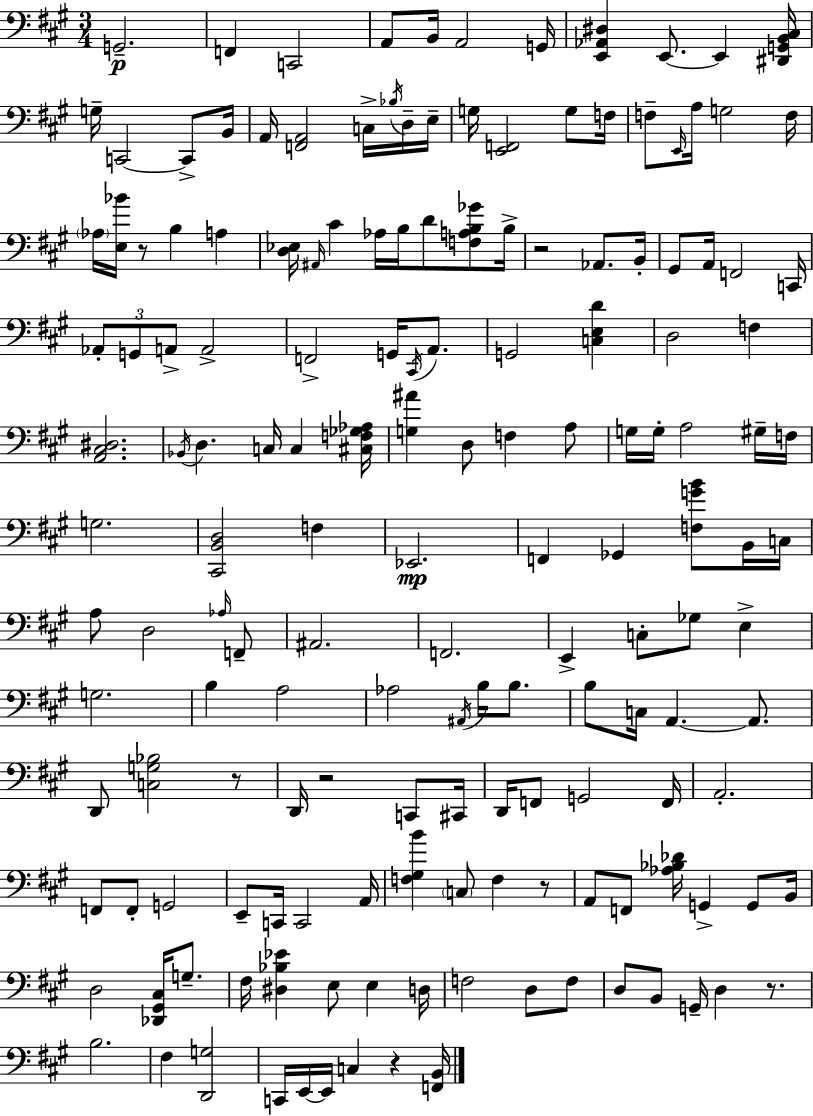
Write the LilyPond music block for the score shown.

{
  \clef bass
  \numericTimeSignature
  \time 3/4
  \key a \major
  g,2.--\p | f,4 c,2 | a,8 b,16 a,2 g,16 | <e, aes, dis>4 e,8.~ e,4 <dis, g, b, cis>16 | \break g16-- c,2~ c,8-> b,16 | a,16 <f, a,>2 c16-> \acciaccatura { bes16 } d16-- e16-- | g16 <e, f,>2 g8 f16 | f8-- \grace { e,16 } a16 g2 f16 | \break \parenthesize aes16 <e bes'>16 r8 b4 a4 | <d ees>16 \grace { ais,16 } cis'4 aes16 b16 d'8 <f a b ges'>8 b16-> | r2 aes,8. b,16-. | gis,8 a,16 f,2 c,16 | \break \tuplet 3/2 { aes,8-. g,8 a,8-> } a,2-> | f,2-> g,16 \acciaccatura { cis,16 } a,8. | g,2 <c e d'>4 | d2 f4 | \break <a, cis dis>2. | \acciaccatura { bes,16 } d4. c16 c4 <cis f ges aes>16 | <g ais'>4 d8 f4 a8 | g16 g16-. a2 gis16-- f16 | \break g2. | <cis, b, d>2 f4 | ees,2.\mp | f,4 ges,4 <f g' b'>8 b,16 c16 | \break a8 d2 \grace { aes16 } f,8-- | ais,2. | f,2. | e,4-> c8-. ges8 e4-> | \break g2. | b4 a2 | aes2 \acciaccatura { ais,16 } b16 b8. | b8 c16 a,4.~ a,8. | \break d,8 <c g bes>2 r8 | d,16 r2 c,8 cis,16 | d,16 f,8 g,2 f,16 | a,2.-. | \break f,8 f,8-. g,2 | e,8-- c,16 c,2 a,16 | <f gis b'>4 \parenthesize c8 f4 r8 | a,8 f,8 <aes bes des'>16 g,4-> g,8 b,16 | \break d2 <des, gis, cis>16 g8.-- | fis16 <dis bes ees'>4 e8 e4 d16 | f2 d8 f8 | d8 b,8 g,16-- d4 r8. | \break b2. | fis4 <d, g>2 | c,16 e,16~ e,16 c4 r4 <f, b,>16 | \bar "|."
}